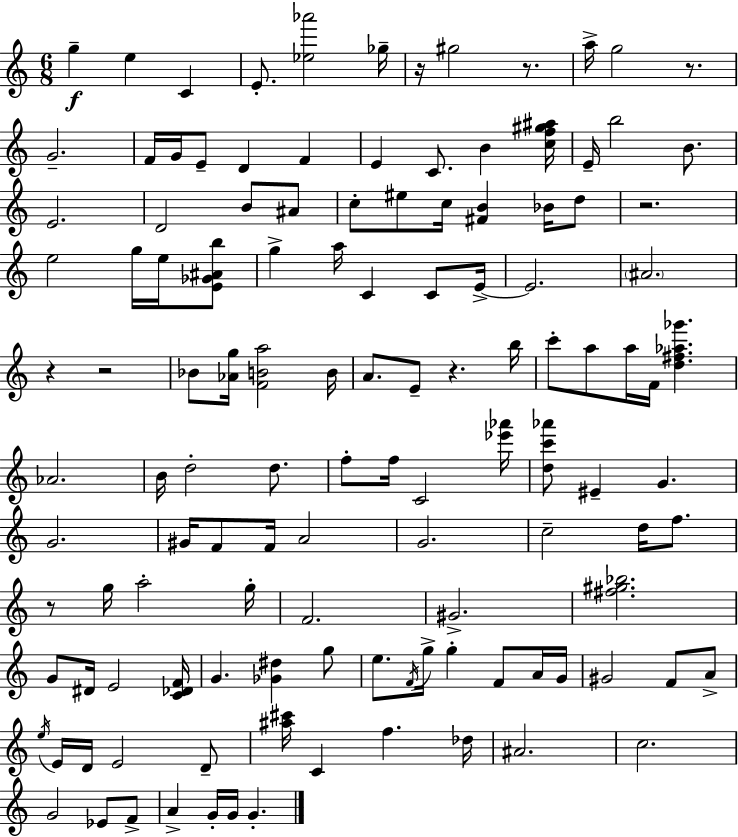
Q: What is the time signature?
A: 6/8